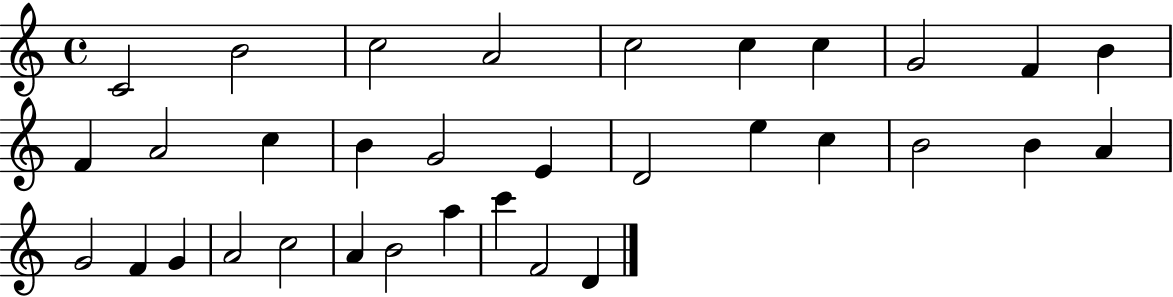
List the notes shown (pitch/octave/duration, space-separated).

C4/h B4/h C5/h A4/h C5/h C5/q C5/q G4/h F4/q B4/q F4/q A4/h C5/q B4/q G4/h E4/q D4/h E5/q C5/q B4/h B4/q A4/q G4/h F4/q G4/q A4/h C5/h A4/q B4/h A5/q C6/q F4/h D4/q